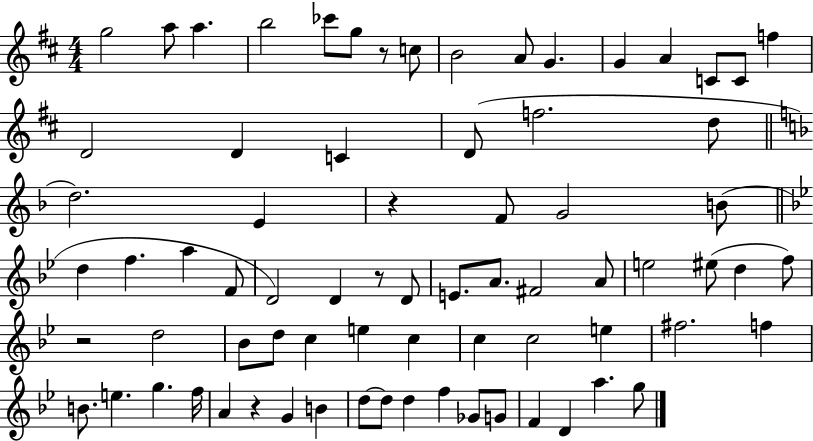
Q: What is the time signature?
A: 4/4